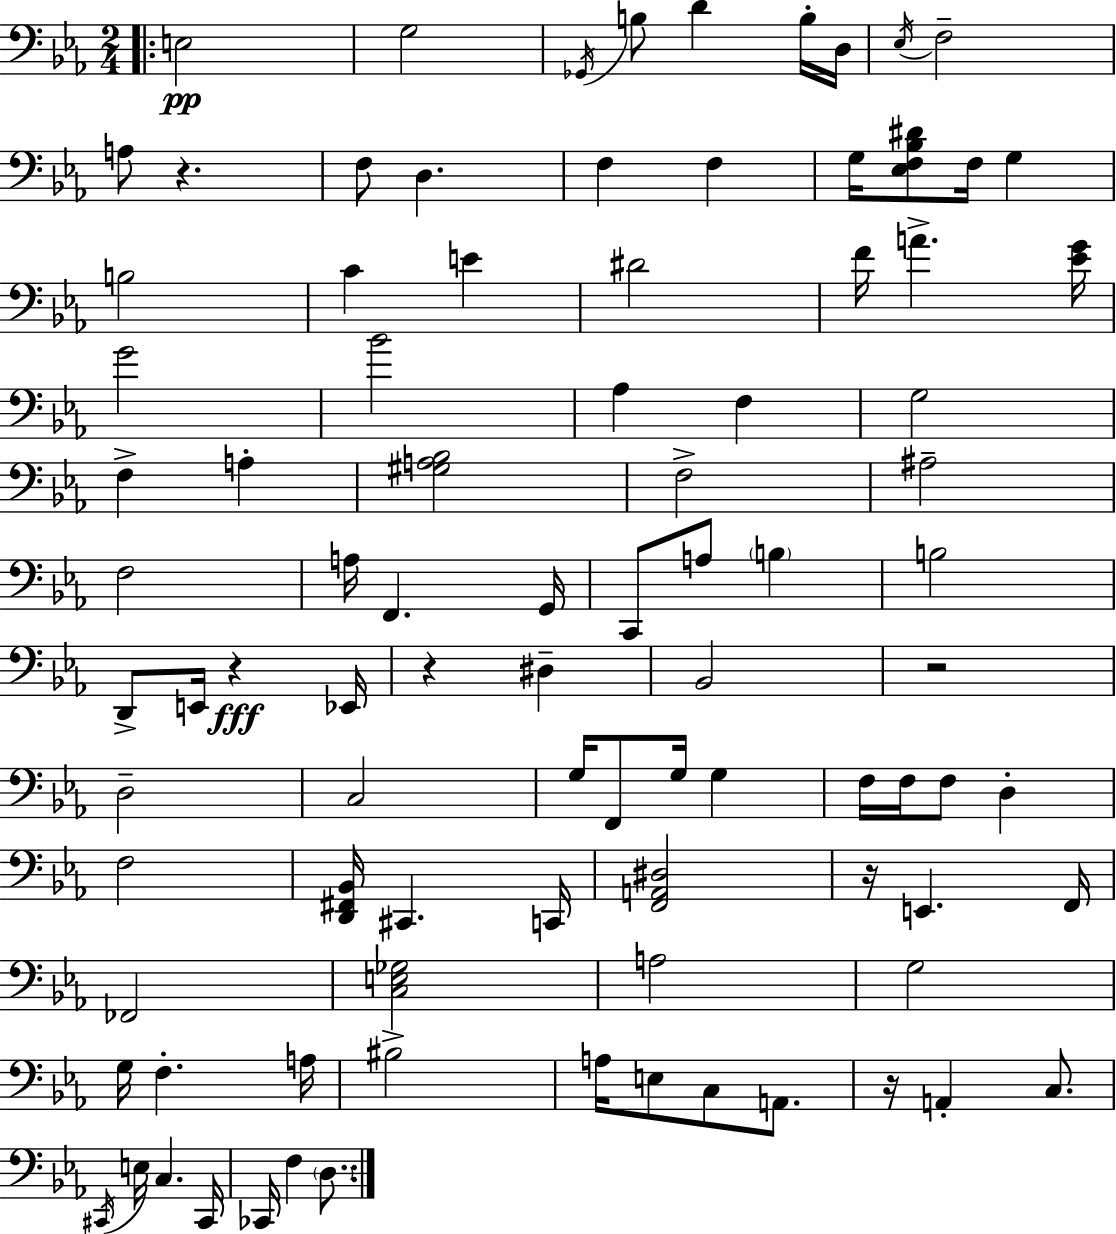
{
  \clef bass
  \numericTimeSignature
  \time 2/4
  \key ees \major
  \repeat volta 2 { \bar ".|:" e2\pp | g2 | \acciaccatura { ges,16 } b8 d'4 b16-. d16 | \acciaccatura { ees16 } f2-- | \break a8 r4. | f8 d4. | f4 f4 | g16 <ees f bes dis'>8 f16 g4 | \break b2 | c'4 e'4 | dis'2 | f'16 a'4.-> <ees' g'>16 | \break g'2 | bes'2 | aes4 f4 | g2 | \break f4-> a4-. | <gis a bes>2 | f2-> | ais2-- | \break f2 | a16 f,4. g,16 | c,8 a8 \parenthesize b4 | b2 | \break d,8-> e,16 r4\fff ees,16 | r4 dis4-- | bes,2 | r2 | \break d2-- | c2 | g16 f,8 g16 g4 | f16 f16 f8 d4-. | \break f2 | <d, fis, bes,>16 cis,4. c,16 | <f, a, dis>2 | r16 e,4. f,16 | \break fes,2 | <c e ges>2 | a2 | g2 | \break g16 f4.-. a16 | bis2-> | a16 e8 c8 a,8. | r16 a,4-. c8. | \break \acciaccatura { cis,16 } e16 c4. cis,16 | ces,16 f4 \parenthesize d8. | }
}